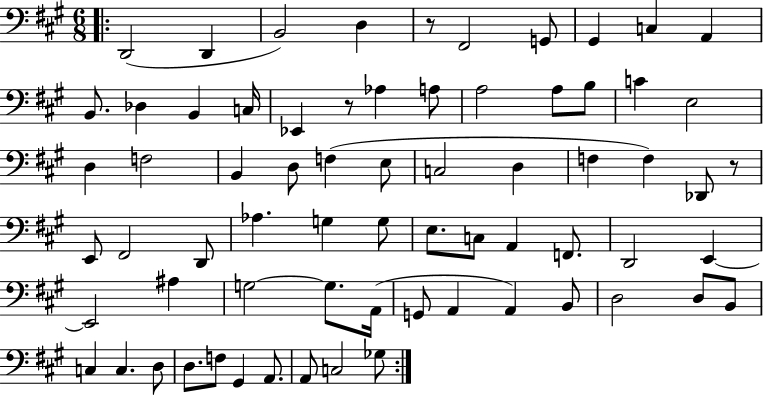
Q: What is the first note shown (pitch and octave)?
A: D2